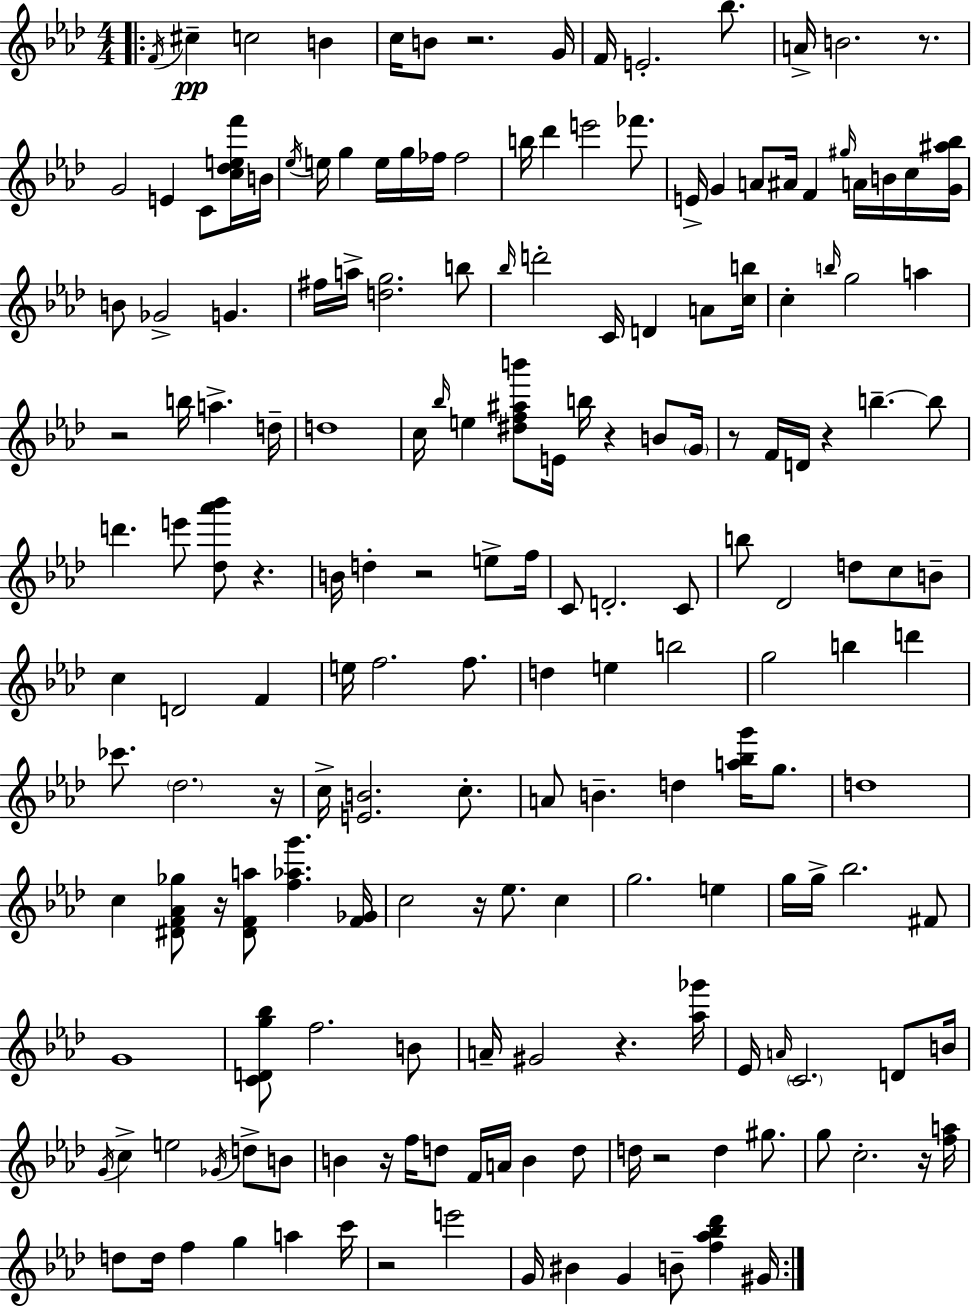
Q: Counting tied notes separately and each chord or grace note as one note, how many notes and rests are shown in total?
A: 183